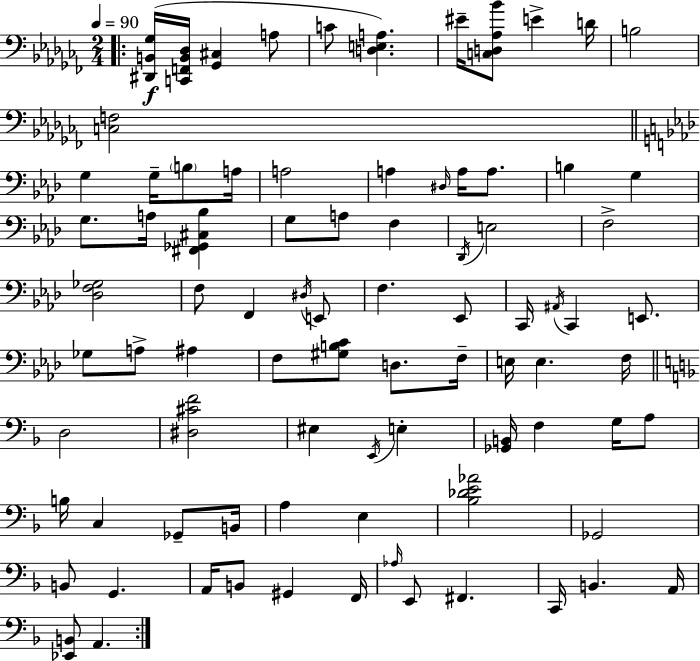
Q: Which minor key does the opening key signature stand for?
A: Ab minor